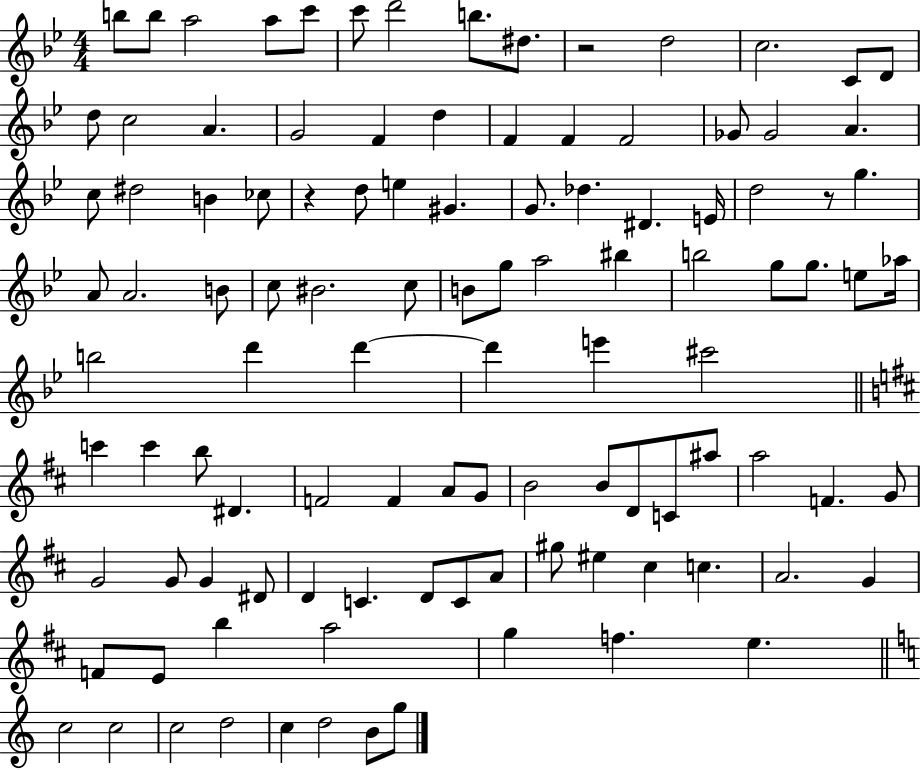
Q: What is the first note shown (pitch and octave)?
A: B5